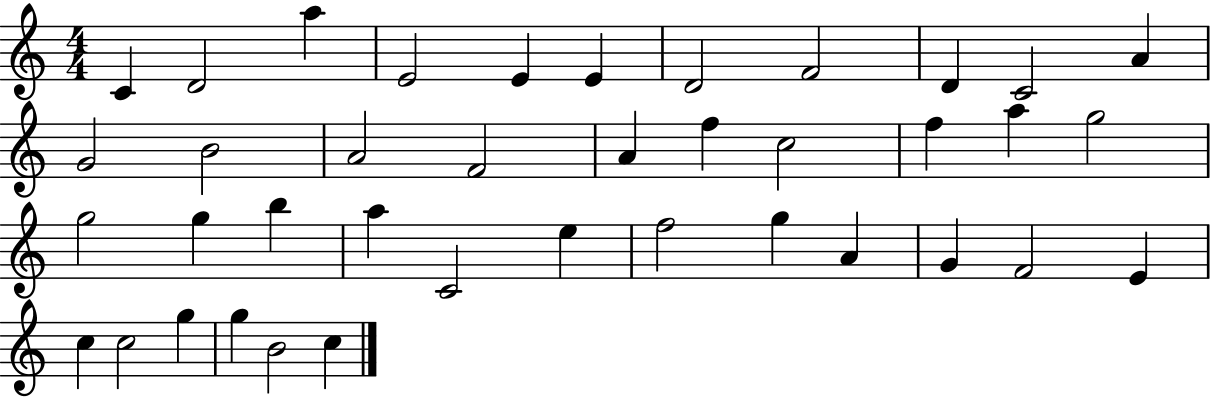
C4/q D4/h A5/q E4/h E4/q E4/q D4/h F4/h D4/q C4/h A4/q G4/h B4/h A4/h F4/h A4/q F5/q C5/h F5/q A5/q G5/h G5/h G5/q B5/q A5/q C4/h E5/q F5/h G5/q A4/q G4/q F4/h E4/q C5/q C5/h G5/q G5/q B4/h C5/q